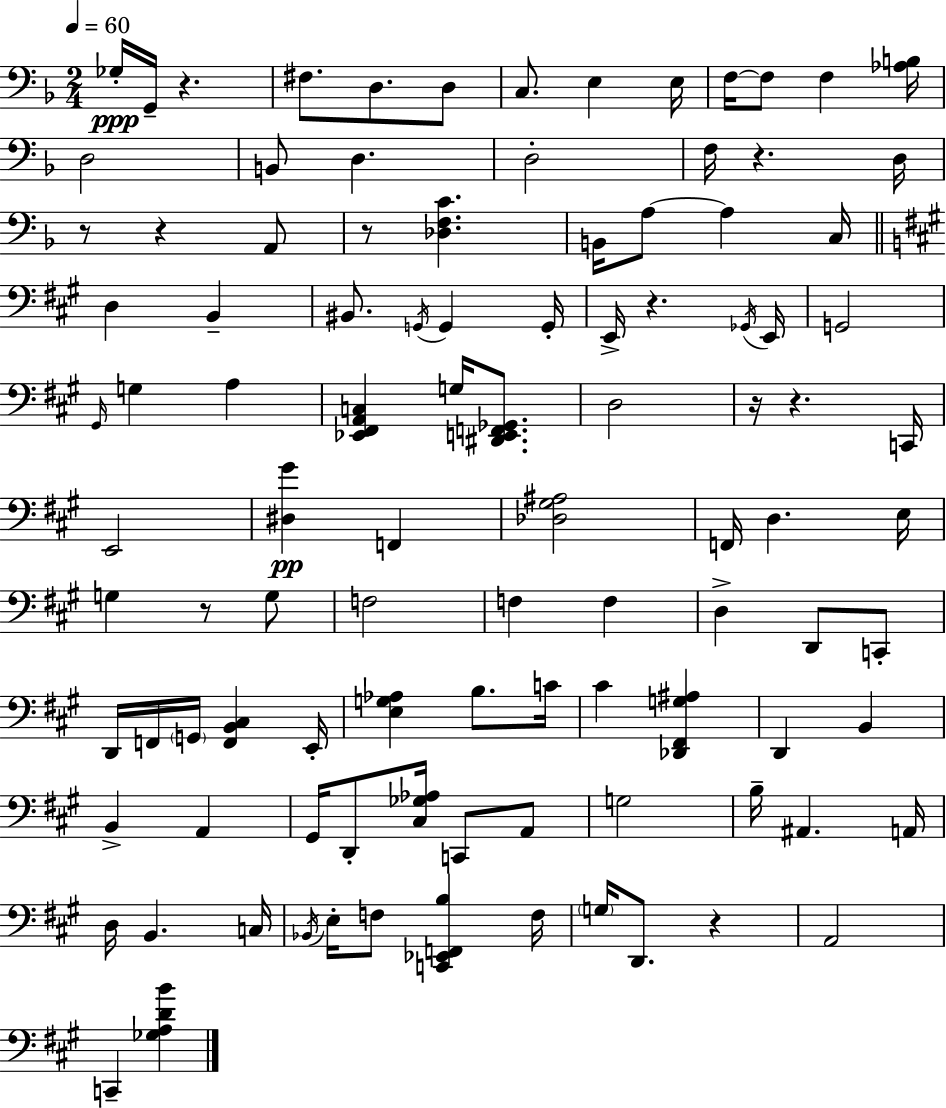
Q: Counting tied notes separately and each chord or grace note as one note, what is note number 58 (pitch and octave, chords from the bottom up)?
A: D2